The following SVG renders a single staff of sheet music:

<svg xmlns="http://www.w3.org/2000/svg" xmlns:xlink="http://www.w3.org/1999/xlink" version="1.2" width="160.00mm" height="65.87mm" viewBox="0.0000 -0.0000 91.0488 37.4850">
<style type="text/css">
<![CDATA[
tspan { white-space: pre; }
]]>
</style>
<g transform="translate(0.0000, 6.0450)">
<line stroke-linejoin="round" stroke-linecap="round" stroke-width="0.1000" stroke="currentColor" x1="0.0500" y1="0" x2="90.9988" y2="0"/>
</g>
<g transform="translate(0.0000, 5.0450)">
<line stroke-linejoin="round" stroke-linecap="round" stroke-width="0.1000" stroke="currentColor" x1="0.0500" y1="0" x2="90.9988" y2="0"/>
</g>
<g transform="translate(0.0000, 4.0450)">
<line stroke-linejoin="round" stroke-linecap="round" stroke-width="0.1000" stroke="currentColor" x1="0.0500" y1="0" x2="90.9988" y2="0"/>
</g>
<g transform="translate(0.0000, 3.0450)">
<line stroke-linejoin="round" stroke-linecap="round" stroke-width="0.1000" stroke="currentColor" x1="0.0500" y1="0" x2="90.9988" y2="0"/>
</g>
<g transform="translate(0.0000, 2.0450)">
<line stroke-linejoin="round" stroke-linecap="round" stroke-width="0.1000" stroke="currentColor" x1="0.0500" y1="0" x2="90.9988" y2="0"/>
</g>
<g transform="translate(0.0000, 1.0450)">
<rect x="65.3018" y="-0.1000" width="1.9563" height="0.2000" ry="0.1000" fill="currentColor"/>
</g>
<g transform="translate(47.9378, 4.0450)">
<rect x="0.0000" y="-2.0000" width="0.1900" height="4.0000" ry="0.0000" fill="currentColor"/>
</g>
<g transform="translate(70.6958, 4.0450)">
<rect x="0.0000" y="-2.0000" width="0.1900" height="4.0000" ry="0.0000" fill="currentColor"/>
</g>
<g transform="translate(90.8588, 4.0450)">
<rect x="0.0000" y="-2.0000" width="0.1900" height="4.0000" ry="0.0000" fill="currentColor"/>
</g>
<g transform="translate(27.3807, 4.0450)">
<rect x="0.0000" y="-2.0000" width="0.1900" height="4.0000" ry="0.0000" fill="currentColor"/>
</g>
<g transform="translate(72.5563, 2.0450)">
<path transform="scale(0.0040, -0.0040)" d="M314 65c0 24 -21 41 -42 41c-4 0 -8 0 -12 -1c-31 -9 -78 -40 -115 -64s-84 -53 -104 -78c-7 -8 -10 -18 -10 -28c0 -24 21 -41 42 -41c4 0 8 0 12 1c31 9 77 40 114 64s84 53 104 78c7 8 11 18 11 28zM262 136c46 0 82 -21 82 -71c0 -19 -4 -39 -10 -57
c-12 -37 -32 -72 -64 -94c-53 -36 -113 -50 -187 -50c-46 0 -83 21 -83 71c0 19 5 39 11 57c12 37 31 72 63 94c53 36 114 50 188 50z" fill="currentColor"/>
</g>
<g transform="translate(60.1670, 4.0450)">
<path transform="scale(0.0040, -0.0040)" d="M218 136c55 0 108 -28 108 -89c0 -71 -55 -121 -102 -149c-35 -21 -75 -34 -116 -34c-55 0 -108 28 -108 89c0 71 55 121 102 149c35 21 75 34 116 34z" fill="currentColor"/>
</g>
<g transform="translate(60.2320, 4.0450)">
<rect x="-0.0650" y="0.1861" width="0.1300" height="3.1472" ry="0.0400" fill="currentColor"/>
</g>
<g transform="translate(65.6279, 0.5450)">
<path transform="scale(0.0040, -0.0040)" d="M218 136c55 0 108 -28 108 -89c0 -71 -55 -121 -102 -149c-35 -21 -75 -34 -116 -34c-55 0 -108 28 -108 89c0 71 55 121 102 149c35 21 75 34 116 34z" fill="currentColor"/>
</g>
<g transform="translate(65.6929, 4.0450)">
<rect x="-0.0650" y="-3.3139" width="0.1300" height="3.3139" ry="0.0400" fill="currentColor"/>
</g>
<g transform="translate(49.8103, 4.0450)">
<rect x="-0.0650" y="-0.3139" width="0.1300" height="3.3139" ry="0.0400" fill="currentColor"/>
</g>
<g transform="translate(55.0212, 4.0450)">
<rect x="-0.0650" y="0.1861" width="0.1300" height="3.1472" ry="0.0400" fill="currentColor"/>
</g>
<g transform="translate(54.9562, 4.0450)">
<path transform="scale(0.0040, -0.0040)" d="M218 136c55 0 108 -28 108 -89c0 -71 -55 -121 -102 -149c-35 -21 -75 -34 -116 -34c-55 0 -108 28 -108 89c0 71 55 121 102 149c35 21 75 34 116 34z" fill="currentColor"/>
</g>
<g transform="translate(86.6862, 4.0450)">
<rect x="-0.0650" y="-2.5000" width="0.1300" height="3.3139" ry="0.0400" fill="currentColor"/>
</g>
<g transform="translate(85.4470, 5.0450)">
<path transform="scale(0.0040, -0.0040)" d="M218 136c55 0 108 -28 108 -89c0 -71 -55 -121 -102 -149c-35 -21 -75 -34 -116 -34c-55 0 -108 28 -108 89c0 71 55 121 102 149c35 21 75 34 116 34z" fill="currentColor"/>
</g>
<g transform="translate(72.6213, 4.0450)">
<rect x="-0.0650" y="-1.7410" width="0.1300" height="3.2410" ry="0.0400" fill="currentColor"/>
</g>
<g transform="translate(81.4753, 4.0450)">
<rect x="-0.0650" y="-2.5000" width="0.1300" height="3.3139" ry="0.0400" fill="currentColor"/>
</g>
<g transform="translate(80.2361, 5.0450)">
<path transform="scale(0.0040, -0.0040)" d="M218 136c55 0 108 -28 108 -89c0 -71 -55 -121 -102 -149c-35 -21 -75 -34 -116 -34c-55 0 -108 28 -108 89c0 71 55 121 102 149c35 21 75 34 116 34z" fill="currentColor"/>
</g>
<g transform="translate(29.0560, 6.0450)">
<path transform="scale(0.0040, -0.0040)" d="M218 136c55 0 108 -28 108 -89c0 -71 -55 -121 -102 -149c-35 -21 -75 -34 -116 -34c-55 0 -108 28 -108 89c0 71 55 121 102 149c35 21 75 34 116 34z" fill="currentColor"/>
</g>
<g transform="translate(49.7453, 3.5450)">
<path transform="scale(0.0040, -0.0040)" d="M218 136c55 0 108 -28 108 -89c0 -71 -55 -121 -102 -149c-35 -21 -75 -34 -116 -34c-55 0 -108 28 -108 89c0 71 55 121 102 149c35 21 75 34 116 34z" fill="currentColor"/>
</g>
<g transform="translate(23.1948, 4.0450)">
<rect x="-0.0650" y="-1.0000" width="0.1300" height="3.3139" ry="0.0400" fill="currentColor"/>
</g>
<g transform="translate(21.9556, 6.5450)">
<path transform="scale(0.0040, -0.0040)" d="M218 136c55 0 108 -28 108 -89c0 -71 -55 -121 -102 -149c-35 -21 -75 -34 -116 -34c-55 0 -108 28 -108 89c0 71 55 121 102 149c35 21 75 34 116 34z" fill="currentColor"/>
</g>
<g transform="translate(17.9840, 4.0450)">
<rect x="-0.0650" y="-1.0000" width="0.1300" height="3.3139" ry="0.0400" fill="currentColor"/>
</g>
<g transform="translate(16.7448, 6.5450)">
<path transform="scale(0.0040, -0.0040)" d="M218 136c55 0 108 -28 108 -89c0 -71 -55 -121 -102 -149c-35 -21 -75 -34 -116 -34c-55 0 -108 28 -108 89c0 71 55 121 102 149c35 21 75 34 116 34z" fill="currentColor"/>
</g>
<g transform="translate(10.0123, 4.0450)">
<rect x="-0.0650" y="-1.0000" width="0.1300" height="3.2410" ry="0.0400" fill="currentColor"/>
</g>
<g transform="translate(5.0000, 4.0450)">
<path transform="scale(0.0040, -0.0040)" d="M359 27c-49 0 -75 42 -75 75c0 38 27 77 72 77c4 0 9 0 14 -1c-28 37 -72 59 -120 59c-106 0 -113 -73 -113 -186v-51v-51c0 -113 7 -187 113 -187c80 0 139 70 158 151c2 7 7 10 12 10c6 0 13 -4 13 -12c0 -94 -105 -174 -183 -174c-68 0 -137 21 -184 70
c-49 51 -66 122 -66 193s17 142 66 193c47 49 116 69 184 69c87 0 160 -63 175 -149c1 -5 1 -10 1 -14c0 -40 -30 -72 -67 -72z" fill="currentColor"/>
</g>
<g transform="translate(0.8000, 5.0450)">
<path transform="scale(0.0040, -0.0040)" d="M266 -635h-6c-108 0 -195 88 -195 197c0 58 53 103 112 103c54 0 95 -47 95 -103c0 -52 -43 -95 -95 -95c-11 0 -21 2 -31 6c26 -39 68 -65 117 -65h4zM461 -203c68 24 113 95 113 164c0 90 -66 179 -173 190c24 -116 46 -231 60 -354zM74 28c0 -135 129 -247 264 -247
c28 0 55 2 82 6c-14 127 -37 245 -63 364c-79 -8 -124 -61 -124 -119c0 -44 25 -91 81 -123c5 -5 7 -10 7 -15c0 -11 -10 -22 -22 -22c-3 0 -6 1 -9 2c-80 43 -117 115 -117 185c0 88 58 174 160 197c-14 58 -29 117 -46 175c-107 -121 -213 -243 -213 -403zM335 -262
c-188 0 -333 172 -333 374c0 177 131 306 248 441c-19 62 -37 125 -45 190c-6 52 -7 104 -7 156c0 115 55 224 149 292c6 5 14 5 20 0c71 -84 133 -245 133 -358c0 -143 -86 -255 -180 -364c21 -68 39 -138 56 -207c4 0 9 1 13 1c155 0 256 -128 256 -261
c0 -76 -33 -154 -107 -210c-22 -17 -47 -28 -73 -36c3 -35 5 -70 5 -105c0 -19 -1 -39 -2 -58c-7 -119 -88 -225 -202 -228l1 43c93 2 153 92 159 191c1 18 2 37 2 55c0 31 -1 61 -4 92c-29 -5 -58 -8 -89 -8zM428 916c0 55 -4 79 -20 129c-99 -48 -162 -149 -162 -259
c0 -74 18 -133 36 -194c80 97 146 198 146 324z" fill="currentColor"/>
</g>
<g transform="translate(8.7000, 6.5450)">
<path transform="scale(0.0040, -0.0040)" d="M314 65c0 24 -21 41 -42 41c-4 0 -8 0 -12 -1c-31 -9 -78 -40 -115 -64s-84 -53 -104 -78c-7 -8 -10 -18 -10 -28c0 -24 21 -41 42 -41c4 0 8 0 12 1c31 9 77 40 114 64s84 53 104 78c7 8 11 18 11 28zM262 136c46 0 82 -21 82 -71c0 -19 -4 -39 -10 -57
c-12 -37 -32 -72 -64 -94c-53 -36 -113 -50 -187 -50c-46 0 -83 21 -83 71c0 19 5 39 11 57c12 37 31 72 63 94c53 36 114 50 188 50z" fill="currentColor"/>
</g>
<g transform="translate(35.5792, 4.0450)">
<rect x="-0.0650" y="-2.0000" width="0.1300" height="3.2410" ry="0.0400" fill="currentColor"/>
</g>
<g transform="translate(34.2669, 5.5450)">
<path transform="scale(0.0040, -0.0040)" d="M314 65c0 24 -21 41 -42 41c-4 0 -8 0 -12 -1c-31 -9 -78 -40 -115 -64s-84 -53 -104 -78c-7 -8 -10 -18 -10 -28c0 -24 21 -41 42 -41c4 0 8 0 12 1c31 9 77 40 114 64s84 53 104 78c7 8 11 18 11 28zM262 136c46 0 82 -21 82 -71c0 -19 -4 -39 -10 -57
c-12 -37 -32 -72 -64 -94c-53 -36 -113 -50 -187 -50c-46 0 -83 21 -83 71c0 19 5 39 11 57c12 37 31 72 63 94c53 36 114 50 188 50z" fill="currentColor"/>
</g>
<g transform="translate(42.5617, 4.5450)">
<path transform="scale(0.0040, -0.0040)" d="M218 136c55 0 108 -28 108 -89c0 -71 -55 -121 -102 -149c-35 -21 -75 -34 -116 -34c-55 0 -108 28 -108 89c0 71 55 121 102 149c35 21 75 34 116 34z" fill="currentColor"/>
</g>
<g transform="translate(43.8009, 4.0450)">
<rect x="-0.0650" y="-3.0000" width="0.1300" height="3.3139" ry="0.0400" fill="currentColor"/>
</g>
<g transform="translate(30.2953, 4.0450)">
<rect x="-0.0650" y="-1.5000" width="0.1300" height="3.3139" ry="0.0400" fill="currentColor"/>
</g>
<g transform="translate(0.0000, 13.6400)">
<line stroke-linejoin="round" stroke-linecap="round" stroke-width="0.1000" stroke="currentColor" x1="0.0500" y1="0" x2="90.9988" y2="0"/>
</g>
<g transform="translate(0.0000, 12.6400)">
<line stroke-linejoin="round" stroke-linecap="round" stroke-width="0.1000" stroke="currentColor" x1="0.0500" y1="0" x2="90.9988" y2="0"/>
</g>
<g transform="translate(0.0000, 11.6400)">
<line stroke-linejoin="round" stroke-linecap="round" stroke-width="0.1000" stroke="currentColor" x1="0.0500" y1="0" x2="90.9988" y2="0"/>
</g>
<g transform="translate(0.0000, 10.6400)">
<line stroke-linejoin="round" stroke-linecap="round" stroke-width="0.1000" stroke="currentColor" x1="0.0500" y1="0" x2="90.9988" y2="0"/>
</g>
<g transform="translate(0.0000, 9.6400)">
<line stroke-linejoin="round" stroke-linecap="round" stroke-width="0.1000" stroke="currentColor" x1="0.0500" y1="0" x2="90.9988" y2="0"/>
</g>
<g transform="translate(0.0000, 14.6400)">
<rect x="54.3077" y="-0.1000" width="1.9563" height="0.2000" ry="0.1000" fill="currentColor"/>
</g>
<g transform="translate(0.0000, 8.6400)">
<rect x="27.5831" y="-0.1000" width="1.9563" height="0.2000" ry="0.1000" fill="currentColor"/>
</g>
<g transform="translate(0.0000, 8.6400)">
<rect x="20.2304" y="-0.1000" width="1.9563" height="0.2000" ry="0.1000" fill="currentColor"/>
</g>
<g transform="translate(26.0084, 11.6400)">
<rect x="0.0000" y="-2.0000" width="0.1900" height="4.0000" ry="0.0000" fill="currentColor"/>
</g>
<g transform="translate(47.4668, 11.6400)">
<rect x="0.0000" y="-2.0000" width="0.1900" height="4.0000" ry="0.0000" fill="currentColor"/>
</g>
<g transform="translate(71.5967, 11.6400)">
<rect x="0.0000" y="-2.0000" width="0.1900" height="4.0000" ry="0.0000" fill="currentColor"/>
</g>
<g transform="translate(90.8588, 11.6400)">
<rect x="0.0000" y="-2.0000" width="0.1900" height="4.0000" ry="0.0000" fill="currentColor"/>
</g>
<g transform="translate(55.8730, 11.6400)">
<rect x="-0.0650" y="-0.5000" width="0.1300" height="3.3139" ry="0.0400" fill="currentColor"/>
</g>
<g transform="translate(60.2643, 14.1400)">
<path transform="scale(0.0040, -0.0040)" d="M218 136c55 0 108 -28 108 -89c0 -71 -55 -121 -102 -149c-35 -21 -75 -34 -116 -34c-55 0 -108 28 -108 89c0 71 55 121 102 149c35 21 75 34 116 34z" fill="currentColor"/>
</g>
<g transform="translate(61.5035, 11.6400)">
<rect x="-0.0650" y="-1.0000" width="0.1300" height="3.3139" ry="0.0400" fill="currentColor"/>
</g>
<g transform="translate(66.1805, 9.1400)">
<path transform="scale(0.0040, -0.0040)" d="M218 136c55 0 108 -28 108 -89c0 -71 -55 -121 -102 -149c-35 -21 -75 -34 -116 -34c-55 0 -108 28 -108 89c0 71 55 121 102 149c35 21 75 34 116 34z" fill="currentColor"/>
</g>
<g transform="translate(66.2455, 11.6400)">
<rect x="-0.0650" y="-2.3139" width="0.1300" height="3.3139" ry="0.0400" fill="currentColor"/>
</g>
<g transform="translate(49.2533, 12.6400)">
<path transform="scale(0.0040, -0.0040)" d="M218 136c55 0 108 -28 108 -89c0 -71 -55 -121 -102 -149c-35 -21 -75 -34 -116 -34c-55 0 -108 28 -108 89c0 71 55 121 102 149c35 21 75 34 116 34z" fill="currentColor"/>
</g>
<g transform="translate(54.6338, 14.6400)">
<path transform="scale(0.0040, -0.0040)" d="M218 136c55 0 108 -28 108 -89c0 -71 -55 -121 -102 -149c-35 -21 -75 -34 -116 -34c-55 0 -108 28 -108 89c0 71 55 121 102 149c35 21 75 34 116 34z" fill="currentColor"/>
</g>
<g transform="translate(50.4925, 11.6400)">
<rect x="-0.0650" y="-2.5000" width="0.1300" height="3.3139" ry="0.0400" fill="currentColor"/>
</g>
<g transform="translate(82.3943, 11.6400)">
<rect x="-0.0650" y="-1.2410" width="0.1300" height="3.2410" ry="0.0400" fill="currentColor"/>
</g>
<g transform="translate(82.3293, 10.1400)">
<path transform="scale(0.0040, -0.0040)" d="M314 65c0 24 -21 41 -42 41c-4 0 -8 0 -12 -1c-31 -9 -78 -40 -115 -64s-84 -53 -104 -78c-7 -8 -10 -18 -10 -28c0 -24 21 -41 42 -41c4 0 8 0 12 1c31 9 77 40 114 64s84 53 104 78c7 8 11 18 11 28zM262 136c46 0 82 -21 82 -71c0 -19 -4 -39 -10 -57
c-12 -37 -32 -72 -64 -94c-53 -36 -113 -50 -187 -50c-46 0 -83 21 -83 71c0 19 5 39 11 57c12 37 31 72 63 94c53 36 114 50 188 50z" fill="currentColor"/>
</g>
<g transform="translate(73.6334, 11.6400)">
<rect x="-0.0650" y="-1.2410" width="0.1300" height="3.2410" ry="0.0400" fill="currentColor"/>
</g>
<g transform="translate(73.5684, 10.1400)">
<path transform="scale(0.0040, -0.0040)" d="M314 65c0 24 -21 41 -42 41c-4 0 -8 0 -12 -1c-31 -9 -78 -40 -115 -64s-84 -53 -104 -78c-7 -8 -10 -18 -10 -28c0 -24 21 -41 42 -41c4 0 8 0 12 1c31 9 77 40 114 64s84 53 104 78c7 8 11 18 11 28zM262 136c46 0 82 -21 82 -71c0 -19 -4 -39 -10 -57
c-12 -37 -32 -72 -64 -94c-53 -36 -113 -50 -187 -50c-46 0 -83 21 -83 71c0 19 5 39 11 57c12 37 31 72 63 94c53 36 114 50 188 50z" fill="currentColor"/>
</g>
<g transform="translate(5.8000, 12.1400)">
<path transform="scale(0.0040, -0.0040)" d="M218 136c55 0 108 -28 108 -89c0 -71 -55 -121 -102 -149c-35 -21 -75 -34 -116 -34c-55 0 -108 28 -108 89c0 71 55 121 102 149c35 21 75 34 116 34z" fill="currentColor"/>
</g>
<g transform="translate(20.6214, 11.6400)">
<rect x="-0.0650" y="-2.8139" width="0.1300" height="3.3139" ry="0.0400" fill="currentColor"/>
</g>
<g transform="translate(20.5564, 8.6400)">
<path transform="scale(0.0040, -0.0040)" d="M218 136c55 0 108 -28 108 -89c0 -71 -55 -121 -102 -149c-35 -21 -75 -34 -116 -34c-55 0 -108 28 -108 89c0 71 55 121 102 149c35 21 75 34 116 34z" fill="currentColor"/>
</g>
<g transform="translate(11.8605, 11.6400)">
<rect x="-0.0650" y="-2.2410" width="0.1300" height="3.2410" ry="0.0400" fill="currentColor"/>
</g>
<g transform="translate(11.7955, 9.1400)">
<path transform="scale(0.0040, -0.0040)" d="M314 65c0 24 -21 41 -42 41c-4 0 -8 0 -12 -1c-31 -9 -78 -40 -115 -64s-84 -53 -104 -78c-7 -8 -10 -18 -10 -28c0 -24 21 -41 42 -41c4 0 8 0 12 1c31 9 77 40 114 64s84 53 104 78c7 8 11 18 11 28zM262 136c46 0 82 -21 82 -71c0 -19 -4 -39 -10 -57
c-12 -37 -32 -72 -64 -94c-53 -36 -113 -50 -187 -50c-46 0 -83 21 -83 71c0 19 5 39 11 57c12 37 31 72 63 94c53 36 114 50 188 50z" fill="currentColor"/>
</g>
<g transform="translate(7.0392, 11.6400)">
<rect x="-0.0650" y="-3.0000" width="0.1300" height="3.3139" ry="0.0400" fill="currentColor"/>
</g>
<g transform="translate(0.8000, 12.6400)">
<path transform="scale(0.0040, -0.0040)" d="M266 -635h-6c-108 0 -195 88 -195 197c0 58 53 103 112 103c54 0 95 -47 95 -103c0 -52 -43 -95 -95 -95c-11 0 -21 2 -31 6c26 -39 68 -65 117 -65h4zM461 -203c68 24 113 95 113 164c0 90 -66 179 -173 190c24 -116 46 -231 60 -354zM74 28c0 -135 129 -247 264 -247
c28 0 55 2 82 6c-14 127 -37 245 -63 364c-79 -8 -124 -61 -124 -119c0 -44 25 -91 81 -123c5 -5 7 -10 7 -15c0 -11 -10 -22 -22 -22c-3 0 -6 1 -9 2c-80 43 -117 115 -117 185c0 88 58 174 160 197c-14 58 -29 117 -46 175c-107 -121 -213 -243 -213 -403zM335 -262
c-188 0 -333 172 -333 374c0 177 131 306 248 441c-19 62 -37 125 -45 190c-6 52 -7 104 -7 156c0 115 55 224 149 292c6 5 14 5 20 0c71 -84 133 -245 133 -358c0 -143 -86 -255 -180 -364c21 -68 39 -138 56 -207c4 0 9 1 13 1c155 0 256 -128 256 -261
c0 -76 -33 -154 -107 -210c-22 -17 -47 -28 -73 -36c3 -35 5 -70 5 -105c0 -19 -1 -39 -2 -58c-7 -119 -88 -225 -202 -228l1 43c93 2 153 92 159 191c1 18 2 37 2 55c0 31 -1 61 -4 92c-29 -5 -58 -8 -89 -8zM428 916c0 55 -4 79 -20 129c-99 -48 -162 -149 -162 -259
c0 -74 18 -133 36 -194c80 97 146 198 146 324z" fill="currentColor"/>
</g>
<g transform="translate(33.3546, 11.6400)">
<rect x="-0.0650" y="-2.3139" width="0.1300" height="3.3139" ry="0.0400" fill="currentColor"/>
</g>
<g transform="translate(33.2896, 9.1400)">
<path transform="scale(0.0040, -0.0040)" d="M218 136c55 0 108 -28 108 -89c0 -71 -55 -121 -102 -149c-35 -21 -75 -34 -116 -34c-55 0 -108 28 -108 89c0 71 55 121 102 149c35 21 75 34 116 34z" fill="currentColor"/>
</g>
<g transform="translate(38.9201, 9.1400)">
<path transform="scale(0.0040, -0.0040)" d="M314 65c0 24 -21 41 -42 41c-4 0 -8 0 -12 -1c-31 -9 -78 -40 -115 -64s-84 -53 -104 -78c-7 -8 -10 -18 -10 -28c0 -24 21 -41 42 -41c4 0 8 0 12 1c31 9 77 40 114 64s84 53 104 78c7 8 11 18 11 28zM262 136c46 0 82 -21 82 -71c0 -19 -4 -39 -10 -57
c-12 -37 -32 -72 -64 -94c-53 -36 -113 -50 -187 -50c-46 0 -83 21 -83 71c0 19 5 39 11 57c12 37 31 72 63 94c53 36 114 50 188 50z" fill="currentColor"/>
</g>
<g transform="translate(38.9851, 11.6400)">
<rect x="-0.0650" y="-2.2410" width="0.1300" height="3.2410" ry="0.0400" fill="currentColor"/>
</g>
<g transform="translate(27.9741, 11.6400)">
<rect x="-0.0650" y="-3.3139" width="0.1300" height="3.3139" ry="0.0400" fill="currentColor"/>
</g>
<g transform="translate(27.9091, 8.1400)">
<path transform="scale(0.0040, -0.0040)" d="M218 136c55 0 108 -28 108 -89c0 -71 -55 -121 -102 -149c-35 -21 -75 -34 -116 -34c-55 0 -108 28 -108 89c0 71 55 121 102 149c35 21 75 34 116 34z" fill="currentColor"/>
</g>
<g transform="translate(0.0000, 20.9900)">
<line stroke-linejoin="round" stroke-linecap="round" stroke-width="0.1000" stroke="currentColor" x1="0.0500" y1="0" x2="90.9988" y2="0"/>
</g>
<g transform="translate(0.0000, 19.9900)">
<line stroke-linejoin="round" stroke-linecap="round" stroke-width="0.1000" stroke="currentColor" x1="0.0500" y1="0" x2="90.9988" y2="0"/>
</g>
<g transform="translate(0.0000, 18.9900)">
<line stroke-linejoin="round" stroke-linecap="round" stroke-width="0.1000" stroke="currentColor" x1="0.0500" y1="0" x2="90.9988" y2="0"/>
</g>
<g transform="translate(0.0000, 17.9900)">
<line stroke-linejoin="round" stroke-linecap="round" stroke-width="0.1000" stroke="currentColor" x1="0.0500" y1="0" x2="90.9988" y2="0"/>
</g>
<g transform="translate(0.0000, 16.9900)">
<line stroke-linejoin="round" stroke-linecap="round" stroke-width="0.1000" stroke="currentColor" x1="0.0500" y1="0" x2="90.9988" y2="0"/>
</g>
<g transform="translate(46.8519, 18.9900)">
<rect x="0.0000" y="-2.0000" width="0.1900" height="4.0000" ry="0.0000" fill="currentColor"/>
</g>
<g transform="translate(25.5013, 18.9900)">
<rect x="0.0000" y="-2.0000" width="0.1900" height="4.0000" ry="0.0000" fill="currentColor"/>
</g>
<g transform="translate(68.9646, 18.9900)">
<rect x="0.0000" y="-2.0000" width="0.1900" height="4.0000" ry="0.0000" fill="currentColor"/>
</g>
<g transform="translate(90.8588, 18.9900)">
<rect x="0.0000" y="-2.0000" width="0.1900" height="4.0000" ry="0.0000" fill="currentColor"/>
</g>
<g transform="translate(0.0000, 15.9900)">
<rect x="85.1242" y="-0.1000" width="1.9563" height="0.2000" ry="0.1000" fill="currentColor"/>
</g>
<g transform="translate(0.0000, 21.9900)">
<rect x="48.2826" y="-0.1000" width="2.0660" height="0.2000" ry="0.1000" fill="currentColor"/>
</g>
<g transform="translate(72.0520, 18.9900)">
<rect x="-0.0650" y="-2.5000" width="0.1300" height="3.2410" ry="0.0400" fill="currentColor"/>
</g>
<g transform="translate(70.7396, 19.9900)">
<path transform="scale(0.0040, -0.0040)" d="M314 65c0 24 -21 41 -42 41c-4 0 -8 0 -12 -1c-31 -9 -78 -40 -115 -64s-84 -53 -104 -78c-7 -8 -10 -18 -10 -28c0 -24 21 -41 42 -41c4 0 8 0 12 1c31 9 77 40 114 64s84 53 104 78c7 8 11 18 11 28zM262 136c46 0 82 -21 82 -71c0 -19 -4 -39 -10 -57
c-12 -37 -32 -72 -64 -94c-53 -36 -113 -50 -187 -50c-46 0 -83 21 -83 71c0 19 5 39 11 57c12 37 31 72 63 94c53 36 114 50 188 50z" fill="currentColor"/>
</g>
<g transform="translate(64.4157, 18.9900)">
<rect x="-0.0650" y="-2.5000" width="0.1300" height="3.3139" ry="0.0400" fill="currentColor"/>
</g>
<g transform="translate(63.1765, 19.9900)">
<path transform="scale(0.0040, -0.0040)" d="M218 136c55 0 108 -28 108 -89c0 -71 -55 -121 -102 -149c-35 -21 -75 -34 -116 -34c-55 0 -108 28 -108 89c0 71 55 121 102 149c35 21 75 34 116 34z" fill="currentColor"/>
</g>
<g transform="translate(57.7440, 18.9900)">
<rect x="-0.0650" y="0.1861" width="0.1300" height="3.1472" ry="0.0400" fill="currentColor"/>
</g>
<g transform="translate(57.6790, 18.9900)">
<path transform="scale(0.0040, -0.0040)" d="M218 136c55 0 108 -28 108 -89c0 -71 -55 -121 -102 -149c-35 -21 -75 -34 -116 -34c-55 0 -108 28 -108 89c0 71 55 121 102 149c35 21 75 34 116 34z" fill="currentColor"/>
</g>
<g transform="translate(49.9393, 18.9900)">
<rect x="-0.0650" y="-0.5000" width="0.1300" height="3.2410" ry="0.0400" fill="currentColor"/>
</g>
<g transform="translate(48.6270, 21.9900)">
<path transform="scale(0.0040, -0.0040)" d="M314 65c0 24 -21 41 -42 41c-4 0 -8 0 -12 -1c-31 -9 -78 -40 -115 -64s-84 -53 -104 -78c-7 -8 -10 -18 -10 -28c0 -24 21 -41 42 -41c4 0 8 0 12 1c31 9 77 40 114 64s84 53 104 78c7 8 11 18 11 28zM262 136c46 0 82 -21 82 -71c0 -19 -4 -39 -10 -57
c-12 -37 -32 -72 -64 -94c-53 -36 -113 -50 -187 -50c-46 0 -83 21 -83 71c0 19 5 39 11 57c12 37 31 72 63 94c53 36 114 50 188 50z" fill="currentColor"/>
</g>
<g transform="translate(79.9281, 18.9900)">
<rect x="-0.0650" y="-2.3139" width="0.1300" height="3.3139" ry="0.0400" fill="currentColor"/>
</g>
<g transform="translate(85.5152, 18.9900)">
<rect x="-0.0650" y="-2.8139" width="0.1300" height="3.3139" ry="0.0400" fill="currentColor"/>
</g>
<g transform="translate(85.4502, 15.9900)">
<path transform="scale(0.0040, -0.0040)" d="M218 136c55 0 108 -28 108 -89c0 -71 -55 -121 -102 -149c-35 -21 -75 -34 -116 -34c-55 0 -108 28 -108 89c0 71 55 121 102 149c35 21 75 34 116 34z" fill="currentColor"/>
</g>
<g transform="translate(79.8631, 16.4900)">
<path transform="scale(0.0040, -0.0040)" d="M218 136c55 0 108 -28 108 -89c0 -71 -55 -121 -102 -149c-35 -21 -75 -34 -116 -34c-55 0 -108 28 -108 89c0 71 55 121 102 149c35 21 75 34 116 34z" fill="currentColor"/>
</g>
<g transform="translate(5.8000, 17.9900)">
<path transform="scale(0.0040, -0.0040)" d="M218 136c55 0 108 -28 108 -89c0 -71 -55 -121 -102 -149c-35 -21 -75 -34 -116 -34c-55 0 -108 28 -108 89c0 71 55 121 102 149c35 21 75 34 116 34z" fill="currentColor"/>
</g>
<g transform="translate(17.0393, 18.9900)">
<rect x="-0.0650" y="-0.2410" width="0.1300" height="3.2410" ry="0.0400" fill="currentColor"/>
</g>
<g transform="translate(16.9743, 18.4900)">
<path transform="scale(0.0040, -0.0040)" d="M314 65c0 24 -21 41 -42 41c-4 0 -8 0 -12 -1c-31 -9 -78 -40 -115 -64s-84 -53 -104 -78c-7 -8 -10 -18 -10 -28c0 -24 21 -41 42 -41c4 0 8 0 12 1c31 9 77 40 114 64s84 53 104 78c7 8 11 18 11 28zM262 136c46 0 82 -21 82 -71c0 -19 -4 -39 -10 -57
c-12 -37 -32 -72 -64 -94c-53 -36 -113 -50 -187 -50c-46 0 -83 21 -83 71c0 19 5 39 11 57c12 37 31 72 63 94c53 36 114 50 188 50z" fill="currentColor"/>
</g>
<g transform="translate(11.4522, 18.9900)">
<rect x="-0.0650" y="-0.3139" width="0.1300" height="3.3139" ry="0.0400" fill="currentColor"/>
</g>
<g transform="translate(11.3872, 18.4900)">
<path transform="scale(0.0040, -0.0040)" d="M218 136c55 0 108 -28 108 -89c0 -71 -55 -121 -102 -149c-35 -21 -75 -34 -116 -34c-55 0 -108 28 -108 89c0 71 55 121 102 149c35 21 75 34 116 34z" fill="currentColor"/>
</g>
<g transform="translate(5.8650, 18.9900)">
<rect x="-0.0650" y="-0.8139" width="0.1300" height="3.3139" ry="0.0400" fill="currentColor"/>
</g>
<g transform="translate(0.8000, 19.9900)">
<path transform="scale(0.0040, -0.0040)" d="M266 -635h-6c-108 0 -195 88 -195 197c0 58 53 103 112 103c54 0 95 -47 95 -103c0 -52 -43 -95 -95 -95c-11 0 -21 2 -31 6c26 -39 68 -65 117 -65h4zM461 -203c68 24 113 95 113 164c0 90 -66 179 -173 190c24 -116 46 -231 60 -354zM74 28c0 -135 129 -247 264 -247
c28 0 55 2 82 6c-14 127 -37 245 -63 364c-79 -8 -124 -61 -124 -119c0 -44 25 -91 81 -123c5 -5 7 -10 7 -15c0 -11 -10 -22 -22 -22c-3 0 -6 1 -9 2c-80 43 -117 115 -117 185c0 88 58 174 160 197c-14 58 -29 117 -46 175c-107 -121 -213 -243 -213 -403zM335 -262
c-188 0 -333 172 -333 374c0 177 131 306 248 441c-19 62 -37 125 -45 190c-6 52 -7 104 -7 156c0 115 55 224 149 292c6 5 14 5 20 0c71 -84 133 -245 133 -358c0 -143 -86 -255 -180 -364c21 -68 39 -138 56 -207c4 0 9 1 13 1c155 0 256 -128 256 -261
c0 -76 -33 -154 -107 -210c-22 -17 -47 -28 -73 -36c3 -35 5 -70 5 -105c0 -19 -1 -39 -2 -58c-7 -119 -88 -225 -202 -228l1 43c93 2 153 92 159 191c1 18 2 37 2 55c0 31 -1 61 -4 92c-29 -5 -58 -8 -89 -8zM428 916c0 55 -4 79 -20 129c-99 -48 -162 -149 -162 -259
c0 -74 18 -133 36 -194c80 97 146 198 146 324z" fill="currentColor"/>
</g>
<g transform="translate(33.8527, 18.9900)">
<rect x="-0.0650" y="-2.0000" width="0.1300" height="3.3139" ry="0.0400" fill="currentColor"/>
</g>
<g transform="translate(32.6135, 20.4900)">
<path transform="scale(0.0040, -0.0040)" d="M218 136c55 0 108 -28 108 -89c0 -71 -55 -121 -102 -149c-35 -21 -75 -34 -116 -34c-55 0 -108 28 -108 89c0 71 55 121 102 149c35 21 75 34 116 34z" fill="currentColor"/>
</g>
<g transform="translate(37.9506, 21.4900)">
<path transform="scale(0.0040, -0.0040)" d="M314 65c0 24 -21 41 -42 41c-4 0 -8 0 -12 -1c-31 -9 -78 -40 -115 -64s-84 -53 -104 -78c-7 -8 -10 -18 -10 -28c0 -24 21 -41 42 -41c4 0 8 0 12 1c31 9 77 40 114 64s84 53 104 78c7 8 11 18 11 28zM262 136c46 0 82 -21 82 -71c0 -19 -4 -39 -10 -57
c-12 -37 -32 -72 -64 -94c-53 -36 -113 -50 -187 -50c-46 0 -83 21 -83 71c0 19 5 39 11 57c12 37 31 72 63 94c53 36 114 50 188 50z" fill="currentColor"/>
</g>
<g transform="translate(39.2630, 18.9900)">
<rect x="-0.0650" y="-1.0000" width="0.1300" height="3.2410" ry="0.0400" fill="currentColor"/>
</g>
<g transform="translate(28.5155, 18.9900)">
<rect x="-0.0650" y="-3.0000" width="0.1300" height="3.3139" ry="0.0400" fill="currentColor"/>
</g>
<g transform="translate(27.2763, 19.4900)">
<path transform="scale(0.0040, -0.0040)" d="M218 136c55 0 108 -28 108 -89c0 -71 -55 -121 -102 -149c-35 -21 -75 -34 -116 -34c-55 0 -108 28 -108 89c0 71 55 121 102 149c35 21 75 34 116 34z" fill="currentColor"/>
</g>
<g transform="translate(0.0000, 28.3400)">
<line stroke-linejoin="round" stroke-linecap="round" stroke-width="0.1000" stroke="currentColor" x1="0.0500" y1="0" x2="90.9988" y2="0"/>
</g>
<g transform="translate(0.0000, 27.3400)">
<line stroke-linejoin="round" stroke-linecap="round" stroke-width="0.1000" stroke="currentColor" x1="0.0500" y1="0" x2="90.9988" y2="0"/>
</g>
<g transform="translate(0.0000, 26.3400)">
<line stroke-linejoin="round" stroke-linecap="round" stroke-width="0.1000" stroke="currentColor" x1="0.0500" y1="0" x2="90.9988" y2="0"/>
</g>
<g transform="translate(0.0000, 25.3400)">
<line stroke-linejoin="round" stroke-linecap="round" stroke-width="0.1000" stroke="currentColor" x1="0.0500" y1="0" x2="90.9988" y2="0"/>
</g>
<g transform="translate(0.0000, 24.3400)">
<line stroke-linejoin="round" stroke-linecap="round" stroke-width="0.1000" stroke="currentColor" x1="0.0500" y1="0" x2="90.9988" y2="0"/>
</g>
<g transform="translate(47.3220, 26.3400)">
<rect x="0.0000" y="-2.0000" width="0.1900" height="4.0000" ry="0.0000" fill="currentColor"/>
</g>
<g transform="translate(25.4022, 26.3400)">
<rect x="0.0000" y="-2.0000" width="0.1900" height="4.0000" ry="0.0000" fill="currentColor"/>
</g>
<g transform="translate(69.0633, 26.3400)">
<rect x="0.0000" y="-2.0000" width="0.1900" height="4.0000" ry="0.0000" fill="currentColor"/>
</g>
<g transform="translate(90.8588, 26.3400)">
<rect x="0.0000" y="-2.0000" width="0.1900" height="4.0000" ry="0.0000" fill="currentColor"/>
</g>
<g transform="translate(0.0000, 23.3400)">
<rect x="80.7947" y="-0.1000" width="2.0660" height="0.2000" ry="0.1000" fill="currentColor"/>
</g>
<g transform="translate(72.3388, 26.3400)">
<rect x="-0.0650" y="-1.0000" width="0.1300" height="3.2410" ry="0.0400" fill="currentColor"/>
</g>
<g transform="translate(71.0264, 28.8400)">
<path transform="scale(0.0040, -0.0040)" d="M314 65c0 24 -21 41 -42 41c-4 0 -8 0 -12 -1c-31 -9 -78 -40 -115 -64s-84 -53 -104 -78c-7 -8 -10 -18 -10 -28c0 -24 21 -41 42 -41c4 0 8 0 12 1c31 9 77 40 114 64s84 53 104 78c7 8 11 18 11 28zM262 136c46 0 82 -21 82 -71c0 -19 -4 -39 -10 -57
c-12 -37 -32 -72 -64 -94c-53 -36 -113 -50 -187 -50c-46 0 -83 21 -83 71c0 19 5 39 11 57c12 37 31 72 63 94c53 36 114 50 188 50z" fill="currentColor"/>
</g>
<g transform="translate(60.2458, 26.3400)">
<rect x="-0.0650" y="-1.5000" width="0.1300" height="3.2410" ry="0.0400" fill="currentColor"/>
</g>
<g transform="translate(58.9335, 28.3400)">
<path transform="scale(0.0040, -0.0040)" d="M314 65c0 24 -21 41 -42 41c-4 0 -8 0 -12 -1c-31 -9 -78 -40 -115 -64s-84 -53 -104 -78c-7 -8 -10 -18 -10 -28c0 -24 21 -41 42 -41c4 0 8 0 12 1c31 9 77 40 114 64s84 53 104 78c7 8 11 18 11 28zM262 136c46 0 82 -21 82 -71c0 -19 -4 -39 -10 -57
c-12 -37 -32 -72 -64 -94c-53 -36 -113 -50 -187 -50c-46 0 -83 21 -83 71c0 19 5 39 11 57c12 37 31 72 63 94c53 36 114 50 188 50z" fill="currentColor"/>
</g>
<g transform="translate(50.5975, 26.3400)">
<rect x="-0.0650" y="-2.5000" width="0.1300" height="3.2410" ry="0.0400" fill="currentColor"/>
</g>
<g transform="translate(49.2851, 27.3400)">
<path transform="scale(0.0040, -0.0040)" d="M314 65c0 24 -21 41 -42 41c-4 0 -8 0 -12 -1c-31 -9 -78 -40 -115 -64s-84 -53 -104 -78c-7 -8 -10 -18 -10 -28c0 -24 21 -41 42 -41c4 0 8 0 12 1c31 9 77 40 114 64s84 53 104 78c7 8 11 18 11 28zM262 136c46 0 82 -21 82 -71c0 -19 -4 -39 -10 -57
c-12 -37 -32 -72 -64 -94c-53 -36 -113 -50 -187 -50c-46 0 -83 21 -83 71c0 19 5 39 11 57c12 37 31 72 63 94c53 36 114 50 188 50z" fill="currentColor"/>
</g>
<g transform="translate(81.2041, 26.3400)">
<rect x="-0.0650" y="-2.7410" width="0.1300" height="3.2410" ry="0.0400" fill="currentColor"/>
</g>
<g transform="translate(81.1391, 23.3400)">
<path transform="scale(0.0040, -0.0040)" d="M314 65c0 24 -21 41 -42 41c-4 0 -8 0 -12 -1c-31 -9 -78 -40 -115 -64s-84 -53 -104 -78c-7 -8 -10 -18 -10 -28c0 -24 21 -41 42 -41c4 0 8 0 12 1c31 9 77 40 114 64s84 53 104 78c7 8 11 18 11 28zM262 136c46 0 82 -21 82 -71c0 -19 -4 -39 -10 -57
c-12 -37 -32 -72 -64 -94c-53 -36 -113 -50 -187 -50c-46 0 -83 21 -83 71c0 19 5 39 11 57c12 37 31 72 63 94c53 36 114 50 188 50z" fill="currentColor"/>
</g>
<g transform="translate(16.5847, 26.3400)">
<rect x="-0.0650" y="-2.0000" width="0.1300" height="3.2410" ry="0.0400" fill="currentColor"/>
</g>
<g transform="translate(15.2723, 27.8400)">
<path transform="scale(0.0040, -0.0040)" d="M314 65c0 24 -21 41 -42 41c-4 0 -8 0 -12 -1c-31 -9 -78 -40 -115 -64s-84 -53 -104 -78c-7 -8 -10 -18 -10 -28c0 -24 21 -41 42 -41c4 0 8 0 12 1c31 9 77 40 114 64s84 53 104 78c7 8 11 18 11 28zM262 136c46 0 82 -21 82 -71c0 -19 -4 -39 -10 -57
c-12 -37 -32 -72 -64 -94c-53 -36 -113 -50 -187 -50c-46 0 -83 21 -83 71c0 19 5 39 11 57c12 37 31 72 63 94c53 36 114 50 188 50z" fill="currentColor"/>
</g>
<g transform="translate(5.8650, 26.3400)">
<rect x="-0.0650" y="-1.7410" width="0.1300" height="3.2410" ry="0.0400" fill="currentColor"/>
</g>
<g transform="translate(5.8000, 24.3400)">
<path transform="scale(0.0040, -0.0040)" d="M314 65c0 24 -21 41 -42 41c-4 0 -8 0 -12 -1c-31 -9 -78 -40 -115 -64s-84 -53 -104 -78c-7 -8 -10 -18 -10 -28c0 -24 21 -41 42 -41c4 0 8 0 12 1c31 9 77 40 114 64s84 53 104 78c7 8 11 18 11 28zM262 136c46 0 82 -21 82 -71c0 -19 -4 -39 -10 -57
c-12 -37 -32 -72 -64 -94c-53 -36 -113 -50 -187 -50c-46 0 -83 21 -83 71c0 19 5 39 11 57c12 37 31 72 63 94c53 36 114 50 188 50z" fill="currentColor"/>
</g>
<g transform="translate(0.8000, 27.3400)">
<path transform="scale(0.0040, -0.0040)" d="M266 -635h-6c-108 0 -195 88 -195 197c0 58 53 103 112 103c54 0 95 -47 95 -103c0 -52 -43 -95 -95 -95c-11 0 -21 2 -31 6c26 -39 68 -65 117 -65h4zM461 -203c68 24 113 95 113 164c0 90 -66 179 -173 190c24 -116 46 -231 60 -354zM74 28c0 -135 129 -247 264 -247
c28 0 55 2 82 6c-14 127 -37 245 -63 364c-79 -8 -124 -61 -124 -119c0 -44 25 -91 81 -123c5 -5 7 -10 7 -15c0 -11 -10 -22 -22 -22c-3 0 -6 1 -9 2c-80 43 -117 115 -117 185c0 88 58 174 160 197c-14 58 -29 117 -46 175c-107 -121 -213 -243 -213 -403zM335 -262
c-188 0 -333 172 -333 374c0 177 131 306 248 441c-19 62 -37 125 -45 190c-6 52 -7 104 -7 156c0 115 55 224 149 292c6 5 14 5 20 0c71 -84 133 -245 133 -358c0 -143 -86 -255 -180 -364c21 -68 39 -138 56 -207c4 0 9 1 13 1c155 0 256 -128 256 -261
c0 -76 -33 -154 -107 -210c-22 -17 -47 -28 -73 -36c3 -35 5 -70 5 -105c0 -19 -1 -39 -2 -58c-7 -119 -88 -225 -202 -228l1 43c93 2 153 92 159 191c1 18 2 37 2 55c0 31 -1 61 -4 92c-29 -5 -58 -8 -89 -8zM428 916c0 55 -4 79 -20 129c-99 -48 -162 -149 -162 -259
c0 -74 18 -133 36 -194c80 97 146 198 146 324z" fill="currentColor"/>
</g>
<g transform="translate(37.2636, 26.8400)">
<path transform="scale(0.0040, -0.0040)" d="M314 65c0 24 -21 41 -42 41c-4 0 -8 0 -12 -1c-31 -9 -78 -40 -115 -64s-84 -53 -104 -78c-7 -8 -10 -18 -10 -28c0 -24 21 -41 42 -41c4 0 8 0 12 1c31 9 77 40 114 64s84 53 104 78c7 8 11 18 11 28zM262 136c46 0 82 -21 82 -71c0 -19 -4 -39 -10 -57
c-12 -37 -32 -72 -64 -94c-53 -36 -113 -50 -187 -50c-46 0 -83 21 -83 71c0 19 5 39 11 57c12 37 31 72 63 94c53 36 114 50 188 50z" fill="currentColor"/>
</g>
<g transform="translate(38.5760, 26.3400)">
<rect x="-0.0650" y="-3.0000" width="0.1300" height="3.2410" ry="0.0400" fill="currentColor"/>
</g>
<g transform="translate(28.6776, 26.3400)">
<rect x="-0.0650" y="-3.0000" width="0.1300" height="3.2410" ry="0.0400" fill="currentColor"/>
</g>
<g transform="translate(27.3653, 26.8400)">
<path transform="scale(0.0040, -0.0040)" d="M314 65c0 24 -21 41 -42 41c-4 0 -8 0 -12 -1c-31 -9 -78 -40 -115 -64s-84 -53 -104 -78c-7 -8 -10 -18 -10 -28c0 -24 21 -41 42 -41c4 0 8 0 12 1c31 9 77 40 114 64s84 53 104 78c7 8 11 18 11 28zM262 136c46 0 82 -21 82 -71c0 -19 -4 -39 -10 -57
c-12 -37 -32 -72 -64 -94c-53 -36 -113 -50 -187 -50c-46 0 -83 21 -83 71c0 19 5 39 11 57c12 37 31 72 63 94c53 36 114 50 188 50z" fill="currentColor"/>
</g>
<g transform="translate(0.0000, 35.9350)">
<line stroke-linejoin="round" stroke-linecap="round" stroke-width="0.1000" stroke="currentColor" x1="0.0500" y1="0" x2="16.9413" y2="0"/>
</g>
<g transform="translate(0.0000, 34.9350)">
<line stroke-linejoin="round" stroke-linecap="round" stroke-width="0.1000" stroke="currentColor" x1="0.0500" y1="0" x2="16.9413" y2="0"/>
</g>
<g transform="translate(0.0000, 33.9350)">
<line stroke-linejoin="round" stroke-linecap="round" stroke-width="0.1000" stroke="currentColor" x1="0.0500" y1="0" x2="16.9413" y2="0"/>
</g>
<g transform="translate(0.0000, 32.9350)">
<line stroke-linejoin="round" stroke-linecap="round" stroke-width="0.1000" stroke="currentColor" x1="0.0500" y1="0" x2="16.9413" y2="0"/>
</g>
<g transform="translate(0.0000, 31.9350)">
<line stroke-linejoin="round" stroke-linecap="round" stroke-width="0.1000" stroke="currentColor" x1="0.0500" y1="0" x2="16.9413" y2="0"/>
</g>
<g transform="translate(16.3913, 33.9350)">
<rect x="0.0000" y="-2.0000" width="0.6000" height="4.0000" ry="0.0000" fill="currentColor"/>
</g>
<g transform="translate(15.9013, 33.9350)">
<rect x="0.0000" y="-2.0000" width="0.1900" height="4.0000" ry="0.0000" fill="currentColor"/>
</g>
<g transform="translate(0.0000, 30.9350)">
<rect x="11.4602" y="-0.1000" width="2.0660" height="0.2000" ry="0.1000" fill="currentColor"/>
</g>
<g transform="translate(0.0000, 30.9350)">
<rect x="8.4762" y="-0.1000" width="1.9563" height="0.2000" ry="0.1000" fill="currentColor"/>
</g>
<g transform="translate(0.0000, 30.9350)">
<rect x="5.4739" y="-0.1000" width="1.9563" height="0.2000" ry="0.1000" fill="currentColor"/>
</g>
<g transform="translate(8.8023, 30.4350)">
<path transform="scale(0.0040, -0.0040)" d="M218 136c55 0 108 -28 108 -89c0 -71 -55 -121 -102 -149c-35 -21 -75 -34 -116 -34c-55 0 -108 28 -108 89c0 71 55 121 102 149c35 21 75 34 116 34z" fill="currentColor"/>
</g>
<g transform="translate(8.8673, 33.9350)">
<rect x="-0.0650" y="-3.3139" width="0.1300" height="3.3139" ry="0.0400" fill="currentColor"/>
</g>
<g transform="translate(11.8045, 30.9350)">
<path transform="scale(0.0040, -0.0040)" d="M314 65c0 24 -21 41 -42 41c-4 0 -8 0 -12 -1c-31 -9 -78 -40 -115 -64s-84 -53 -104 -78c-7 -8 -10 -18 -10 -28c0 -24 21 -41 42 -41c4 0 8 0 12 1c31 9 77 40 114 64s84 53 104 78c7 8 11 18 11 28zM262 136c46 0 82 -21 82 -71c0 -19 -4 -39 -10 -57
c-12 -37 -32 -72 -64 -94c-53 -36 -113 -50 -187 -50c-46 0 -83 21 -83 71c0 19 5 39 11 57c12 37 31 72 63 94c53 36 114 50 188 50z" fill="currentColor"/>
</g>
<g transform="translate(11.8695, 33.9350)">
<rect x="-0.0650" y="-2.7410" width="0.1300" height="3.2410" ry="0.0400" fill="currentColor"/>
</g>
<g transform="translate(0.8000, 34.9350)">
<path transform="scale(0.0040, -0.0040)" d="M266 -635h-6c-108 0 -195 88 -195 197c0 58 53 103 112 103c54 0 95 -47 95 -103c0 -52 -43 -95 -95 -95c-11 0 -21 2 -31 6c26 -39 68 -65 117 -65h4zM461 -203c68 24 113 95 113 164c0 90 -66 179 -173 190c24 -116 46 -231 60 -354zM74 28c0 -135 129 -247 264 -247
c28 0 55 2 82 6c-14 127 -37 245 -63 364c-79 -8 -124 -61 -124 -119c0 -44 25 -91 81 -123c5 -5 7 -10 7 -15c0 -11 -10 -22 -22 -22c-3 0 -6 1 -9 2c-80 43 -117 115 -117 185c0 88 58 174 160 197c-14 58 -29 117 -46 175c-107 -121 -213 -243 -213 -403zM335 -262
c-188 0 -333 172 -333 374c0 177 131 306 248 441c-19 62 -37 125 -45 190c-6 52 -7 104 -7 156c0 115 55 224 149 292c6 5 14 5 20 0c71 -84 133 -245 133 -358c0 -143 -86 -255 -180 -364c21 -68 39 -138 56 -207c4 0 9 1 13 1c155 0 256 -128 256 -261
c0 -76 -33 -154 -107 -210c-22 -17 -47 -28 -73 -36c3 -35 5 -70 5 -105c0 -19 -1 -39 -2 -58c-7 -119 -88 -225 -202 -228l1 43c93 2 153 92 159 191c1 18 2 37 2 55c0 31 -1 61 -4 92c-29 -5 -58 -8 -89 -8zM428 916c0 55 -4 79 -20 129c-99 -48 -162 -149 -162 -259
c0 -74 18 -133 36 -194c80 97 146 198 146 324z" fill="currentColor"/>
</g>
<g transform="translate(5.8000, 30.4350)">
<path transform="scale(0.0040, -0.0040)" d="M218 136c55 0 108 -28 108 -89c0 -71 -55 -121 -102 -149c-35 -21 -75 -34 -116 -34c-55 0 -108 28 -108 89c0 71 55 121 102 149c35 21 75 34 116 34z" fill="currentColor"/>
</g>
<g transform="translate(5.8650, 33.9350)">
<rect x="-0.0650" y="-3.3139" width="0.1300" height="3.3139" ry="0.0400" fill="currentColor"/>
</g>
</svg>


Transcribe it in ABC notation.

X:1
T:
M:C
L:1/8
K:C
D4 D2 D2 | E2 F4 A2 | c2 B2 B2 b2 | f4 G2 G2 |
A2 g4 a2 | b2 g2 g4 | G2 C2 D2 g2 | e4 e4 |
d2 c2 c4 | A2 F2 D4 | C4 B2 G2 | G4 g2 a2 |
f4 F4 | A4 A4 | G4 E4 | D4 a4 |
b2 b2 a4 |]